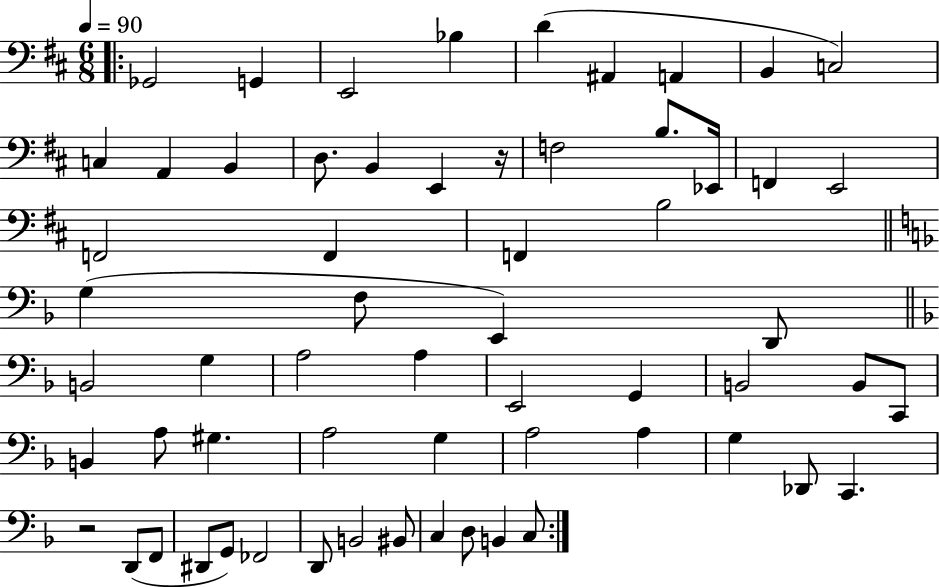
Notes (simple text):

Gb2/h G2/q E2/h Bb3/q D4/q A#2/q A2/q B2/q C3/h C3/q A2/q B2/q D3/e. B2/q E2/q R/s F3/h B3/e. Eb2/s F2/q E2/h F2/h F2/q F2/q B3/h G3/q F3/e E2/q D2/e B2/h G3/q A3/h A3/q E2/h G2/q B2/h B2/e C2/e B2/q A3/e G#3/q. A3/h G3/q A3/h A3/q G3/q Db2/e C2/q. R/h D2/e F2/e D#2/e G2/e Fb2/h D2/e B2/h B#2/e C3/q D3/e B2/q C3/e